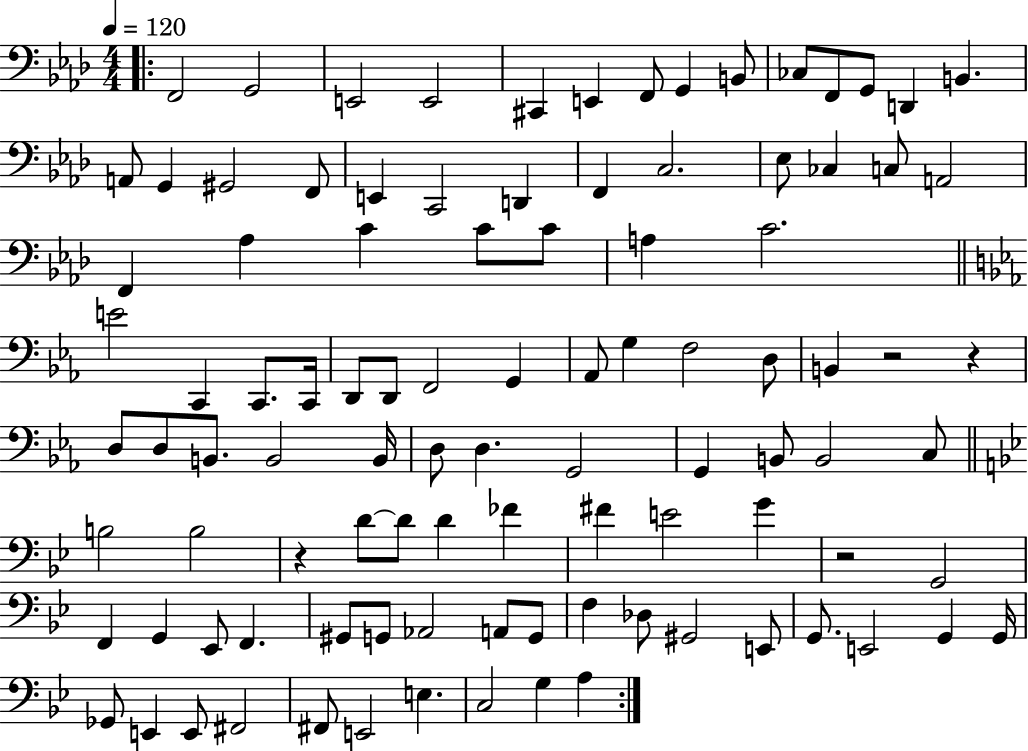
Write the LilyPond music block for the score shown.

{
  \clef bass
  \numericTimeSignature
  \time 4/4
  \key aes \major
  \tempo 4 = 120
  \repeat volta 2 { \bar ".|:" f,2 g,2 | e,2 e,2 | cis,4 e,4 f,8 g,4 b,8 | ces8 f,8 g,8 d,4 b,4. | \break a,8 g,4 gis,2 f,8 | e,4 c,2 d,4 | f,4 c2. | ees8 ces4 c8 a,2 | \break f,4 aes4 c'4 c'8 c'8 | a4 c'2. | \bar "||" \break \key c \minor e'2 c,4 c,8. c,16 | d,8 d,8 f,2 g,4 | aes,8 g4 f2 d8 | b,4 r2 r4 | \break d8 d8 b,8. b,2 b,16 | d8 d4. g,2 | g,4 b,8 b,2 c8 | \bar "||" \break \key bes \major b2 b2 | r4 d'8~ d'8 d'4 fes'4 | fis'4 e'2 g'4 | r2 g,2 | \break f,4 g,4 ees,8 f,4. | gis,8 g,8 aes,2 a,8 g,8 | f4 des8 gis,2 e,8 | g,8. e,2 g,4 g,16 | \break ges,8 e,4 e,8 fis,2 | fis,8 e,2 e4. | c2 g4 a4 | }
}